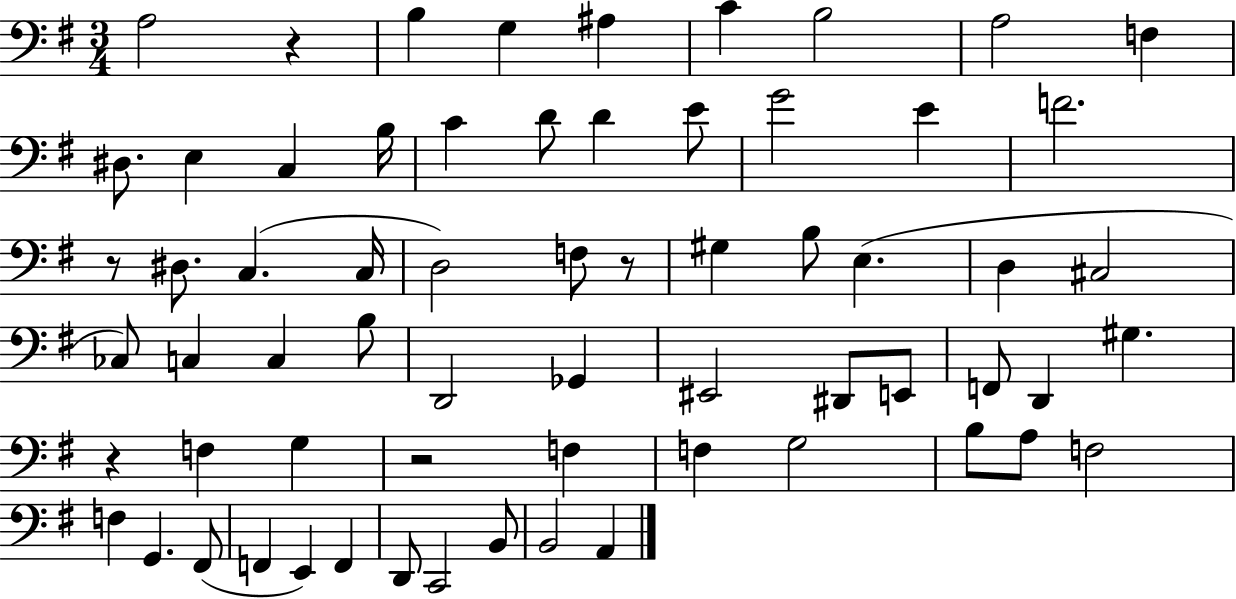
A3/h R/q B3/q G3/q A#3/q C4/q B3/h A3/h F3/q D#3/e. E3/q C3/q B3/s C4/q D4/e D4/q E4/e G4/h E4/q F4/h. R/e D#3/e. C3/q. C3/s D3/h F3/e R/e G#3/q B3/e E3/q. D3/q C#3/h Cb3/e C3/q C3/q B3/e D2/h Gb2/q E#2/h D#2/e E2/e F2/e D2/q G#3/q. R/q F3/q G3/q R/h F3/q F3/q G3/h B3/e A3/e F3/h F3/q G2/q. F#2/e F2/q E2/q F2/q D2/e C2/h B2/e B2/h A2/q